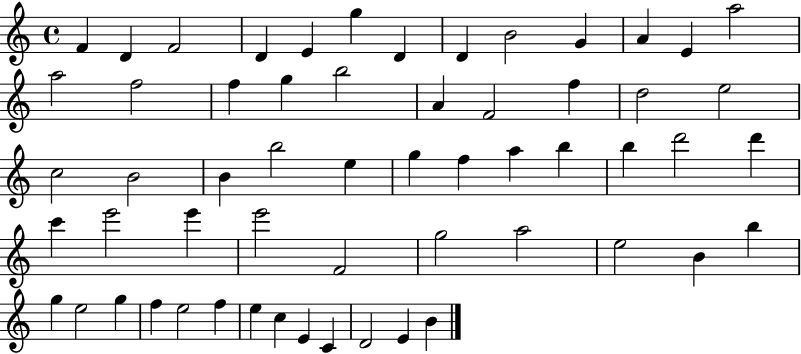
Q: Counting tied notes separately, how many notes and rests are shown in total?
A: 58